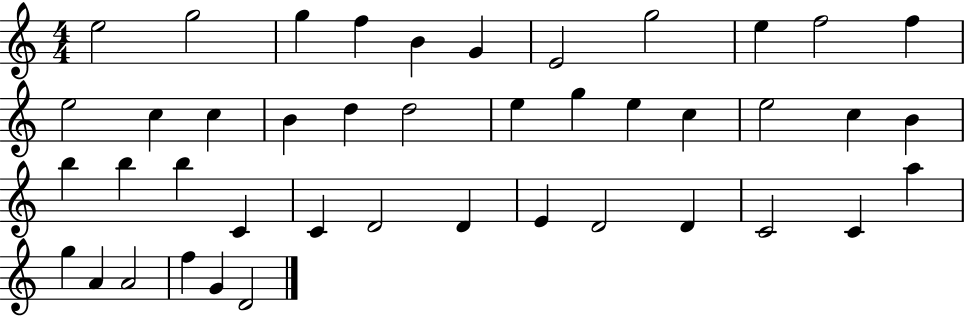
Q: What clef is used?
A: treble